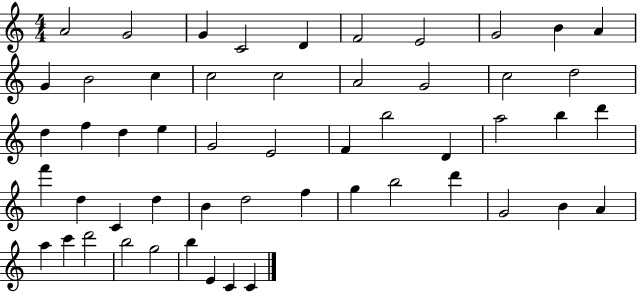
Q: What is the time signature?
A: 4/4